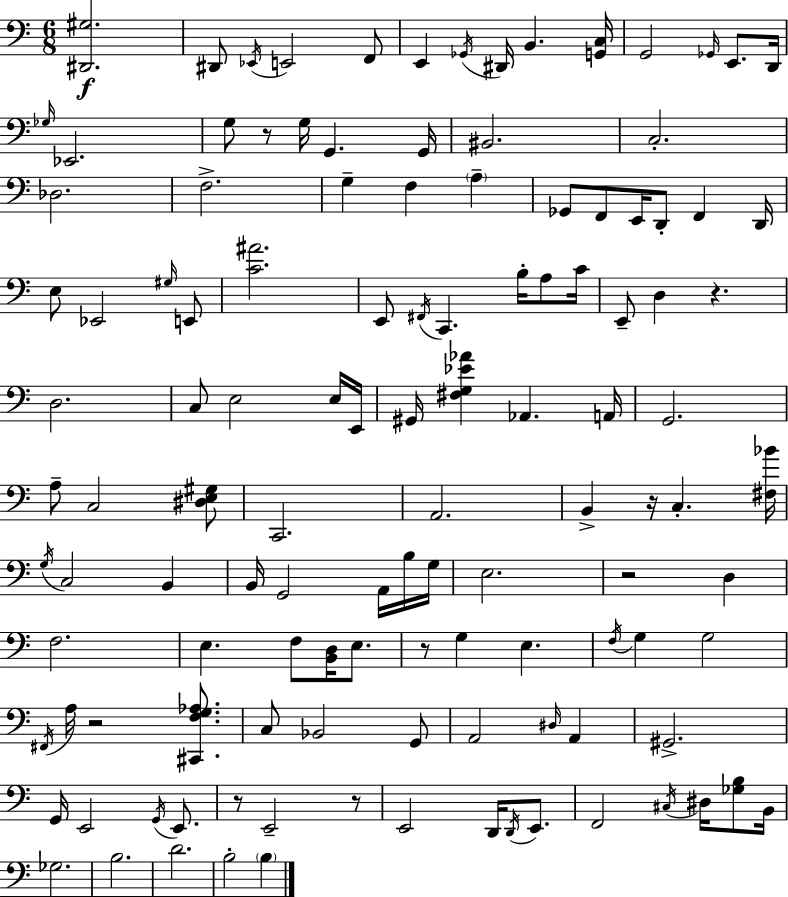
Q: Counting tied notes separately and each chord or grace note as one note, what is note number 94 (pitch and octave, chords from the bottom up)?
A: G#2